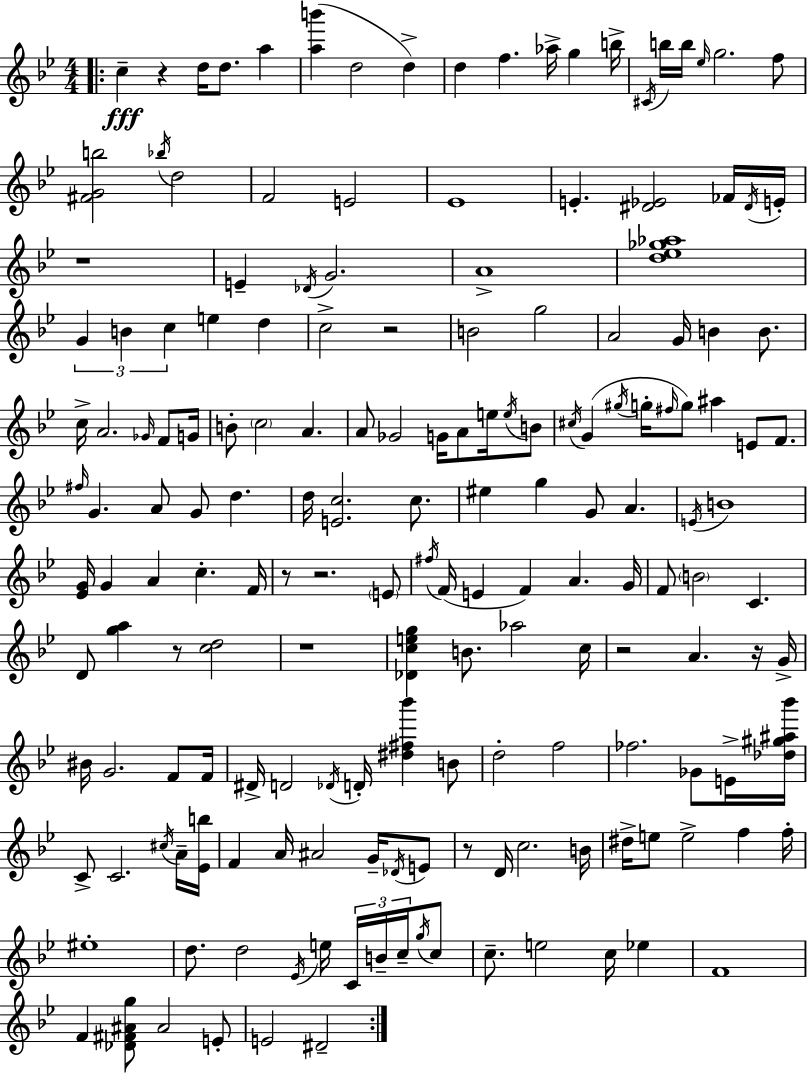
{
  \clef treble
  \numericTimeSignature
  \time 4/4
  \key bes \major
  \repeat volta 2 { \bar ".|:" c''4--\fff r4 d''16 d''8. a''4 | <a'' b'''>4( d''2 d''4->) | d''4 f''4. aes''16-> g''4 b''16-> | \acciaccatura { cis'16 } b''16 b''16 \grace { ees''16 } g''2. f''8 | \break <fis' g' b''>2 \acciaccatura { bes''16 } d''2 | f'2 e'2 | ees'1 | e'4.-. <dis' ees'>2 fes'16 \acciaccatura { dis'16 } e'16-. | \break r1 | e'4-- \acciaccatura { des'16 } g'2. | a'1-> | <d'' ees'' ges'' aes''>1 | \break \tuplet 3/2 { g'4 b'4 c''4 } e''4 d''4 | c''2-> r2 | b'2 g''2 | a'2 g'16 b'4 b'8. | \break c''16-> a'2. \grace { ges'16 } f'8 g'16 | b'8-. \parenthesize c''2 a'4. | a'8 ges'2 g'16 a'8 e''16 \acciaccatura { e''16 } b'8 | \acciaccatura { cis''16 } g'4( \acciaccatura { gis''16 } g''16-. \grace { fis''16 }) g''8 ais''4 e'8 f'8. | \break \grace { fis''16 } g'4. a'8 g'8 d''4. | d''16 <e' c''>2. c''8. | eis''4 g''4 g'8 a'4. | \acciaccatura { e'16 } b'1 | \break <ees' g'>16 g'4 a'4 c''4.-. f'16 | r8 r2. \parenthesize e'8 | \acciaccatura { fis''16 }( f'16 e'4 f'4) a'4. g'16 | f'8 \parenthesize b'2 c'4. | \break d'8 <g'' a''>4 r8 <c'' d''>2 | r1 | <des' c'' e'' g''>4 b'8. aes''2 c''16 | r2 a'4. r16 g'16-> | \break bis'16 g'2. f'8 f'16 | dis'16-> d'2 \acciaccatura { des'16 } d'16-. <dis'' fis'' bes'''>4 b'8 | d''2-. f''2 | fes''2. ges'8 e'16-> <des'' gis'' ais'' bes'''>16 | \break c'8-> c'2. \acciaccatura { cis''16 } a'16-- <ees' b''>16 | f'4 a'16 ais'2 g'16-- \acciaccatura { des'16 } e'8 | r8 d'16 c''2. b'16 | dis''16-> e''8 e''2-> f''4 f''16-. | \break eis''1-. | d''8. d''2 \acciaccatura { ees'16 } e''16 \tuplet 3/2 { c'16 b'16-- c''16-- } \acciaccatura { g''16 } c''8 | c''8.-- e''2 c''16 ees''4 | f'1 | \break f'4 <des' fis' ais' g''>8 ais'2 e'8-. | e'2 dis'2-- | }
}